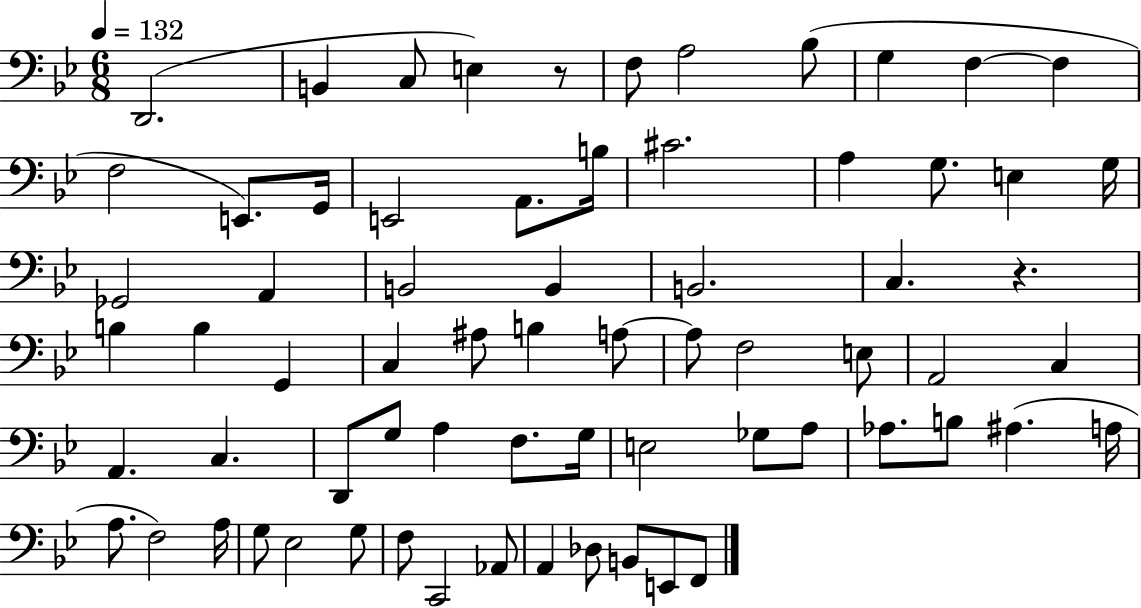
{
  \clef bass
  \numericTimeSignature
  \time 6/8
  \key bes \major
  \tempo 4 = 132
  d,2.( | b,4 c8 e4) r8 | f8 a2 bes8( | g4 f4~ f4 | \break f2 e,8.) g,16 | e,2 a,8. b16 | cis'2. | a4 g8. e4 g16 | \break ges,2 a,4 | b,2 b,4 | b,2. | c4. r4. | \break b4 b4 g,4 | c4 ais8 b4 a8~ | a8 f2 e8 | a,2 c4 | \break a,4. c4. | d,8 g8 a4 f8. g16 | e2 ges8 a8 | aes8. b8 ais4.( a16 | \break a8. f2) a16 | g8 ees2 g8 | f8 c,2 aes,8 | a,4 des8 b,8 e,8 f,8 | \break \bar "|."
}